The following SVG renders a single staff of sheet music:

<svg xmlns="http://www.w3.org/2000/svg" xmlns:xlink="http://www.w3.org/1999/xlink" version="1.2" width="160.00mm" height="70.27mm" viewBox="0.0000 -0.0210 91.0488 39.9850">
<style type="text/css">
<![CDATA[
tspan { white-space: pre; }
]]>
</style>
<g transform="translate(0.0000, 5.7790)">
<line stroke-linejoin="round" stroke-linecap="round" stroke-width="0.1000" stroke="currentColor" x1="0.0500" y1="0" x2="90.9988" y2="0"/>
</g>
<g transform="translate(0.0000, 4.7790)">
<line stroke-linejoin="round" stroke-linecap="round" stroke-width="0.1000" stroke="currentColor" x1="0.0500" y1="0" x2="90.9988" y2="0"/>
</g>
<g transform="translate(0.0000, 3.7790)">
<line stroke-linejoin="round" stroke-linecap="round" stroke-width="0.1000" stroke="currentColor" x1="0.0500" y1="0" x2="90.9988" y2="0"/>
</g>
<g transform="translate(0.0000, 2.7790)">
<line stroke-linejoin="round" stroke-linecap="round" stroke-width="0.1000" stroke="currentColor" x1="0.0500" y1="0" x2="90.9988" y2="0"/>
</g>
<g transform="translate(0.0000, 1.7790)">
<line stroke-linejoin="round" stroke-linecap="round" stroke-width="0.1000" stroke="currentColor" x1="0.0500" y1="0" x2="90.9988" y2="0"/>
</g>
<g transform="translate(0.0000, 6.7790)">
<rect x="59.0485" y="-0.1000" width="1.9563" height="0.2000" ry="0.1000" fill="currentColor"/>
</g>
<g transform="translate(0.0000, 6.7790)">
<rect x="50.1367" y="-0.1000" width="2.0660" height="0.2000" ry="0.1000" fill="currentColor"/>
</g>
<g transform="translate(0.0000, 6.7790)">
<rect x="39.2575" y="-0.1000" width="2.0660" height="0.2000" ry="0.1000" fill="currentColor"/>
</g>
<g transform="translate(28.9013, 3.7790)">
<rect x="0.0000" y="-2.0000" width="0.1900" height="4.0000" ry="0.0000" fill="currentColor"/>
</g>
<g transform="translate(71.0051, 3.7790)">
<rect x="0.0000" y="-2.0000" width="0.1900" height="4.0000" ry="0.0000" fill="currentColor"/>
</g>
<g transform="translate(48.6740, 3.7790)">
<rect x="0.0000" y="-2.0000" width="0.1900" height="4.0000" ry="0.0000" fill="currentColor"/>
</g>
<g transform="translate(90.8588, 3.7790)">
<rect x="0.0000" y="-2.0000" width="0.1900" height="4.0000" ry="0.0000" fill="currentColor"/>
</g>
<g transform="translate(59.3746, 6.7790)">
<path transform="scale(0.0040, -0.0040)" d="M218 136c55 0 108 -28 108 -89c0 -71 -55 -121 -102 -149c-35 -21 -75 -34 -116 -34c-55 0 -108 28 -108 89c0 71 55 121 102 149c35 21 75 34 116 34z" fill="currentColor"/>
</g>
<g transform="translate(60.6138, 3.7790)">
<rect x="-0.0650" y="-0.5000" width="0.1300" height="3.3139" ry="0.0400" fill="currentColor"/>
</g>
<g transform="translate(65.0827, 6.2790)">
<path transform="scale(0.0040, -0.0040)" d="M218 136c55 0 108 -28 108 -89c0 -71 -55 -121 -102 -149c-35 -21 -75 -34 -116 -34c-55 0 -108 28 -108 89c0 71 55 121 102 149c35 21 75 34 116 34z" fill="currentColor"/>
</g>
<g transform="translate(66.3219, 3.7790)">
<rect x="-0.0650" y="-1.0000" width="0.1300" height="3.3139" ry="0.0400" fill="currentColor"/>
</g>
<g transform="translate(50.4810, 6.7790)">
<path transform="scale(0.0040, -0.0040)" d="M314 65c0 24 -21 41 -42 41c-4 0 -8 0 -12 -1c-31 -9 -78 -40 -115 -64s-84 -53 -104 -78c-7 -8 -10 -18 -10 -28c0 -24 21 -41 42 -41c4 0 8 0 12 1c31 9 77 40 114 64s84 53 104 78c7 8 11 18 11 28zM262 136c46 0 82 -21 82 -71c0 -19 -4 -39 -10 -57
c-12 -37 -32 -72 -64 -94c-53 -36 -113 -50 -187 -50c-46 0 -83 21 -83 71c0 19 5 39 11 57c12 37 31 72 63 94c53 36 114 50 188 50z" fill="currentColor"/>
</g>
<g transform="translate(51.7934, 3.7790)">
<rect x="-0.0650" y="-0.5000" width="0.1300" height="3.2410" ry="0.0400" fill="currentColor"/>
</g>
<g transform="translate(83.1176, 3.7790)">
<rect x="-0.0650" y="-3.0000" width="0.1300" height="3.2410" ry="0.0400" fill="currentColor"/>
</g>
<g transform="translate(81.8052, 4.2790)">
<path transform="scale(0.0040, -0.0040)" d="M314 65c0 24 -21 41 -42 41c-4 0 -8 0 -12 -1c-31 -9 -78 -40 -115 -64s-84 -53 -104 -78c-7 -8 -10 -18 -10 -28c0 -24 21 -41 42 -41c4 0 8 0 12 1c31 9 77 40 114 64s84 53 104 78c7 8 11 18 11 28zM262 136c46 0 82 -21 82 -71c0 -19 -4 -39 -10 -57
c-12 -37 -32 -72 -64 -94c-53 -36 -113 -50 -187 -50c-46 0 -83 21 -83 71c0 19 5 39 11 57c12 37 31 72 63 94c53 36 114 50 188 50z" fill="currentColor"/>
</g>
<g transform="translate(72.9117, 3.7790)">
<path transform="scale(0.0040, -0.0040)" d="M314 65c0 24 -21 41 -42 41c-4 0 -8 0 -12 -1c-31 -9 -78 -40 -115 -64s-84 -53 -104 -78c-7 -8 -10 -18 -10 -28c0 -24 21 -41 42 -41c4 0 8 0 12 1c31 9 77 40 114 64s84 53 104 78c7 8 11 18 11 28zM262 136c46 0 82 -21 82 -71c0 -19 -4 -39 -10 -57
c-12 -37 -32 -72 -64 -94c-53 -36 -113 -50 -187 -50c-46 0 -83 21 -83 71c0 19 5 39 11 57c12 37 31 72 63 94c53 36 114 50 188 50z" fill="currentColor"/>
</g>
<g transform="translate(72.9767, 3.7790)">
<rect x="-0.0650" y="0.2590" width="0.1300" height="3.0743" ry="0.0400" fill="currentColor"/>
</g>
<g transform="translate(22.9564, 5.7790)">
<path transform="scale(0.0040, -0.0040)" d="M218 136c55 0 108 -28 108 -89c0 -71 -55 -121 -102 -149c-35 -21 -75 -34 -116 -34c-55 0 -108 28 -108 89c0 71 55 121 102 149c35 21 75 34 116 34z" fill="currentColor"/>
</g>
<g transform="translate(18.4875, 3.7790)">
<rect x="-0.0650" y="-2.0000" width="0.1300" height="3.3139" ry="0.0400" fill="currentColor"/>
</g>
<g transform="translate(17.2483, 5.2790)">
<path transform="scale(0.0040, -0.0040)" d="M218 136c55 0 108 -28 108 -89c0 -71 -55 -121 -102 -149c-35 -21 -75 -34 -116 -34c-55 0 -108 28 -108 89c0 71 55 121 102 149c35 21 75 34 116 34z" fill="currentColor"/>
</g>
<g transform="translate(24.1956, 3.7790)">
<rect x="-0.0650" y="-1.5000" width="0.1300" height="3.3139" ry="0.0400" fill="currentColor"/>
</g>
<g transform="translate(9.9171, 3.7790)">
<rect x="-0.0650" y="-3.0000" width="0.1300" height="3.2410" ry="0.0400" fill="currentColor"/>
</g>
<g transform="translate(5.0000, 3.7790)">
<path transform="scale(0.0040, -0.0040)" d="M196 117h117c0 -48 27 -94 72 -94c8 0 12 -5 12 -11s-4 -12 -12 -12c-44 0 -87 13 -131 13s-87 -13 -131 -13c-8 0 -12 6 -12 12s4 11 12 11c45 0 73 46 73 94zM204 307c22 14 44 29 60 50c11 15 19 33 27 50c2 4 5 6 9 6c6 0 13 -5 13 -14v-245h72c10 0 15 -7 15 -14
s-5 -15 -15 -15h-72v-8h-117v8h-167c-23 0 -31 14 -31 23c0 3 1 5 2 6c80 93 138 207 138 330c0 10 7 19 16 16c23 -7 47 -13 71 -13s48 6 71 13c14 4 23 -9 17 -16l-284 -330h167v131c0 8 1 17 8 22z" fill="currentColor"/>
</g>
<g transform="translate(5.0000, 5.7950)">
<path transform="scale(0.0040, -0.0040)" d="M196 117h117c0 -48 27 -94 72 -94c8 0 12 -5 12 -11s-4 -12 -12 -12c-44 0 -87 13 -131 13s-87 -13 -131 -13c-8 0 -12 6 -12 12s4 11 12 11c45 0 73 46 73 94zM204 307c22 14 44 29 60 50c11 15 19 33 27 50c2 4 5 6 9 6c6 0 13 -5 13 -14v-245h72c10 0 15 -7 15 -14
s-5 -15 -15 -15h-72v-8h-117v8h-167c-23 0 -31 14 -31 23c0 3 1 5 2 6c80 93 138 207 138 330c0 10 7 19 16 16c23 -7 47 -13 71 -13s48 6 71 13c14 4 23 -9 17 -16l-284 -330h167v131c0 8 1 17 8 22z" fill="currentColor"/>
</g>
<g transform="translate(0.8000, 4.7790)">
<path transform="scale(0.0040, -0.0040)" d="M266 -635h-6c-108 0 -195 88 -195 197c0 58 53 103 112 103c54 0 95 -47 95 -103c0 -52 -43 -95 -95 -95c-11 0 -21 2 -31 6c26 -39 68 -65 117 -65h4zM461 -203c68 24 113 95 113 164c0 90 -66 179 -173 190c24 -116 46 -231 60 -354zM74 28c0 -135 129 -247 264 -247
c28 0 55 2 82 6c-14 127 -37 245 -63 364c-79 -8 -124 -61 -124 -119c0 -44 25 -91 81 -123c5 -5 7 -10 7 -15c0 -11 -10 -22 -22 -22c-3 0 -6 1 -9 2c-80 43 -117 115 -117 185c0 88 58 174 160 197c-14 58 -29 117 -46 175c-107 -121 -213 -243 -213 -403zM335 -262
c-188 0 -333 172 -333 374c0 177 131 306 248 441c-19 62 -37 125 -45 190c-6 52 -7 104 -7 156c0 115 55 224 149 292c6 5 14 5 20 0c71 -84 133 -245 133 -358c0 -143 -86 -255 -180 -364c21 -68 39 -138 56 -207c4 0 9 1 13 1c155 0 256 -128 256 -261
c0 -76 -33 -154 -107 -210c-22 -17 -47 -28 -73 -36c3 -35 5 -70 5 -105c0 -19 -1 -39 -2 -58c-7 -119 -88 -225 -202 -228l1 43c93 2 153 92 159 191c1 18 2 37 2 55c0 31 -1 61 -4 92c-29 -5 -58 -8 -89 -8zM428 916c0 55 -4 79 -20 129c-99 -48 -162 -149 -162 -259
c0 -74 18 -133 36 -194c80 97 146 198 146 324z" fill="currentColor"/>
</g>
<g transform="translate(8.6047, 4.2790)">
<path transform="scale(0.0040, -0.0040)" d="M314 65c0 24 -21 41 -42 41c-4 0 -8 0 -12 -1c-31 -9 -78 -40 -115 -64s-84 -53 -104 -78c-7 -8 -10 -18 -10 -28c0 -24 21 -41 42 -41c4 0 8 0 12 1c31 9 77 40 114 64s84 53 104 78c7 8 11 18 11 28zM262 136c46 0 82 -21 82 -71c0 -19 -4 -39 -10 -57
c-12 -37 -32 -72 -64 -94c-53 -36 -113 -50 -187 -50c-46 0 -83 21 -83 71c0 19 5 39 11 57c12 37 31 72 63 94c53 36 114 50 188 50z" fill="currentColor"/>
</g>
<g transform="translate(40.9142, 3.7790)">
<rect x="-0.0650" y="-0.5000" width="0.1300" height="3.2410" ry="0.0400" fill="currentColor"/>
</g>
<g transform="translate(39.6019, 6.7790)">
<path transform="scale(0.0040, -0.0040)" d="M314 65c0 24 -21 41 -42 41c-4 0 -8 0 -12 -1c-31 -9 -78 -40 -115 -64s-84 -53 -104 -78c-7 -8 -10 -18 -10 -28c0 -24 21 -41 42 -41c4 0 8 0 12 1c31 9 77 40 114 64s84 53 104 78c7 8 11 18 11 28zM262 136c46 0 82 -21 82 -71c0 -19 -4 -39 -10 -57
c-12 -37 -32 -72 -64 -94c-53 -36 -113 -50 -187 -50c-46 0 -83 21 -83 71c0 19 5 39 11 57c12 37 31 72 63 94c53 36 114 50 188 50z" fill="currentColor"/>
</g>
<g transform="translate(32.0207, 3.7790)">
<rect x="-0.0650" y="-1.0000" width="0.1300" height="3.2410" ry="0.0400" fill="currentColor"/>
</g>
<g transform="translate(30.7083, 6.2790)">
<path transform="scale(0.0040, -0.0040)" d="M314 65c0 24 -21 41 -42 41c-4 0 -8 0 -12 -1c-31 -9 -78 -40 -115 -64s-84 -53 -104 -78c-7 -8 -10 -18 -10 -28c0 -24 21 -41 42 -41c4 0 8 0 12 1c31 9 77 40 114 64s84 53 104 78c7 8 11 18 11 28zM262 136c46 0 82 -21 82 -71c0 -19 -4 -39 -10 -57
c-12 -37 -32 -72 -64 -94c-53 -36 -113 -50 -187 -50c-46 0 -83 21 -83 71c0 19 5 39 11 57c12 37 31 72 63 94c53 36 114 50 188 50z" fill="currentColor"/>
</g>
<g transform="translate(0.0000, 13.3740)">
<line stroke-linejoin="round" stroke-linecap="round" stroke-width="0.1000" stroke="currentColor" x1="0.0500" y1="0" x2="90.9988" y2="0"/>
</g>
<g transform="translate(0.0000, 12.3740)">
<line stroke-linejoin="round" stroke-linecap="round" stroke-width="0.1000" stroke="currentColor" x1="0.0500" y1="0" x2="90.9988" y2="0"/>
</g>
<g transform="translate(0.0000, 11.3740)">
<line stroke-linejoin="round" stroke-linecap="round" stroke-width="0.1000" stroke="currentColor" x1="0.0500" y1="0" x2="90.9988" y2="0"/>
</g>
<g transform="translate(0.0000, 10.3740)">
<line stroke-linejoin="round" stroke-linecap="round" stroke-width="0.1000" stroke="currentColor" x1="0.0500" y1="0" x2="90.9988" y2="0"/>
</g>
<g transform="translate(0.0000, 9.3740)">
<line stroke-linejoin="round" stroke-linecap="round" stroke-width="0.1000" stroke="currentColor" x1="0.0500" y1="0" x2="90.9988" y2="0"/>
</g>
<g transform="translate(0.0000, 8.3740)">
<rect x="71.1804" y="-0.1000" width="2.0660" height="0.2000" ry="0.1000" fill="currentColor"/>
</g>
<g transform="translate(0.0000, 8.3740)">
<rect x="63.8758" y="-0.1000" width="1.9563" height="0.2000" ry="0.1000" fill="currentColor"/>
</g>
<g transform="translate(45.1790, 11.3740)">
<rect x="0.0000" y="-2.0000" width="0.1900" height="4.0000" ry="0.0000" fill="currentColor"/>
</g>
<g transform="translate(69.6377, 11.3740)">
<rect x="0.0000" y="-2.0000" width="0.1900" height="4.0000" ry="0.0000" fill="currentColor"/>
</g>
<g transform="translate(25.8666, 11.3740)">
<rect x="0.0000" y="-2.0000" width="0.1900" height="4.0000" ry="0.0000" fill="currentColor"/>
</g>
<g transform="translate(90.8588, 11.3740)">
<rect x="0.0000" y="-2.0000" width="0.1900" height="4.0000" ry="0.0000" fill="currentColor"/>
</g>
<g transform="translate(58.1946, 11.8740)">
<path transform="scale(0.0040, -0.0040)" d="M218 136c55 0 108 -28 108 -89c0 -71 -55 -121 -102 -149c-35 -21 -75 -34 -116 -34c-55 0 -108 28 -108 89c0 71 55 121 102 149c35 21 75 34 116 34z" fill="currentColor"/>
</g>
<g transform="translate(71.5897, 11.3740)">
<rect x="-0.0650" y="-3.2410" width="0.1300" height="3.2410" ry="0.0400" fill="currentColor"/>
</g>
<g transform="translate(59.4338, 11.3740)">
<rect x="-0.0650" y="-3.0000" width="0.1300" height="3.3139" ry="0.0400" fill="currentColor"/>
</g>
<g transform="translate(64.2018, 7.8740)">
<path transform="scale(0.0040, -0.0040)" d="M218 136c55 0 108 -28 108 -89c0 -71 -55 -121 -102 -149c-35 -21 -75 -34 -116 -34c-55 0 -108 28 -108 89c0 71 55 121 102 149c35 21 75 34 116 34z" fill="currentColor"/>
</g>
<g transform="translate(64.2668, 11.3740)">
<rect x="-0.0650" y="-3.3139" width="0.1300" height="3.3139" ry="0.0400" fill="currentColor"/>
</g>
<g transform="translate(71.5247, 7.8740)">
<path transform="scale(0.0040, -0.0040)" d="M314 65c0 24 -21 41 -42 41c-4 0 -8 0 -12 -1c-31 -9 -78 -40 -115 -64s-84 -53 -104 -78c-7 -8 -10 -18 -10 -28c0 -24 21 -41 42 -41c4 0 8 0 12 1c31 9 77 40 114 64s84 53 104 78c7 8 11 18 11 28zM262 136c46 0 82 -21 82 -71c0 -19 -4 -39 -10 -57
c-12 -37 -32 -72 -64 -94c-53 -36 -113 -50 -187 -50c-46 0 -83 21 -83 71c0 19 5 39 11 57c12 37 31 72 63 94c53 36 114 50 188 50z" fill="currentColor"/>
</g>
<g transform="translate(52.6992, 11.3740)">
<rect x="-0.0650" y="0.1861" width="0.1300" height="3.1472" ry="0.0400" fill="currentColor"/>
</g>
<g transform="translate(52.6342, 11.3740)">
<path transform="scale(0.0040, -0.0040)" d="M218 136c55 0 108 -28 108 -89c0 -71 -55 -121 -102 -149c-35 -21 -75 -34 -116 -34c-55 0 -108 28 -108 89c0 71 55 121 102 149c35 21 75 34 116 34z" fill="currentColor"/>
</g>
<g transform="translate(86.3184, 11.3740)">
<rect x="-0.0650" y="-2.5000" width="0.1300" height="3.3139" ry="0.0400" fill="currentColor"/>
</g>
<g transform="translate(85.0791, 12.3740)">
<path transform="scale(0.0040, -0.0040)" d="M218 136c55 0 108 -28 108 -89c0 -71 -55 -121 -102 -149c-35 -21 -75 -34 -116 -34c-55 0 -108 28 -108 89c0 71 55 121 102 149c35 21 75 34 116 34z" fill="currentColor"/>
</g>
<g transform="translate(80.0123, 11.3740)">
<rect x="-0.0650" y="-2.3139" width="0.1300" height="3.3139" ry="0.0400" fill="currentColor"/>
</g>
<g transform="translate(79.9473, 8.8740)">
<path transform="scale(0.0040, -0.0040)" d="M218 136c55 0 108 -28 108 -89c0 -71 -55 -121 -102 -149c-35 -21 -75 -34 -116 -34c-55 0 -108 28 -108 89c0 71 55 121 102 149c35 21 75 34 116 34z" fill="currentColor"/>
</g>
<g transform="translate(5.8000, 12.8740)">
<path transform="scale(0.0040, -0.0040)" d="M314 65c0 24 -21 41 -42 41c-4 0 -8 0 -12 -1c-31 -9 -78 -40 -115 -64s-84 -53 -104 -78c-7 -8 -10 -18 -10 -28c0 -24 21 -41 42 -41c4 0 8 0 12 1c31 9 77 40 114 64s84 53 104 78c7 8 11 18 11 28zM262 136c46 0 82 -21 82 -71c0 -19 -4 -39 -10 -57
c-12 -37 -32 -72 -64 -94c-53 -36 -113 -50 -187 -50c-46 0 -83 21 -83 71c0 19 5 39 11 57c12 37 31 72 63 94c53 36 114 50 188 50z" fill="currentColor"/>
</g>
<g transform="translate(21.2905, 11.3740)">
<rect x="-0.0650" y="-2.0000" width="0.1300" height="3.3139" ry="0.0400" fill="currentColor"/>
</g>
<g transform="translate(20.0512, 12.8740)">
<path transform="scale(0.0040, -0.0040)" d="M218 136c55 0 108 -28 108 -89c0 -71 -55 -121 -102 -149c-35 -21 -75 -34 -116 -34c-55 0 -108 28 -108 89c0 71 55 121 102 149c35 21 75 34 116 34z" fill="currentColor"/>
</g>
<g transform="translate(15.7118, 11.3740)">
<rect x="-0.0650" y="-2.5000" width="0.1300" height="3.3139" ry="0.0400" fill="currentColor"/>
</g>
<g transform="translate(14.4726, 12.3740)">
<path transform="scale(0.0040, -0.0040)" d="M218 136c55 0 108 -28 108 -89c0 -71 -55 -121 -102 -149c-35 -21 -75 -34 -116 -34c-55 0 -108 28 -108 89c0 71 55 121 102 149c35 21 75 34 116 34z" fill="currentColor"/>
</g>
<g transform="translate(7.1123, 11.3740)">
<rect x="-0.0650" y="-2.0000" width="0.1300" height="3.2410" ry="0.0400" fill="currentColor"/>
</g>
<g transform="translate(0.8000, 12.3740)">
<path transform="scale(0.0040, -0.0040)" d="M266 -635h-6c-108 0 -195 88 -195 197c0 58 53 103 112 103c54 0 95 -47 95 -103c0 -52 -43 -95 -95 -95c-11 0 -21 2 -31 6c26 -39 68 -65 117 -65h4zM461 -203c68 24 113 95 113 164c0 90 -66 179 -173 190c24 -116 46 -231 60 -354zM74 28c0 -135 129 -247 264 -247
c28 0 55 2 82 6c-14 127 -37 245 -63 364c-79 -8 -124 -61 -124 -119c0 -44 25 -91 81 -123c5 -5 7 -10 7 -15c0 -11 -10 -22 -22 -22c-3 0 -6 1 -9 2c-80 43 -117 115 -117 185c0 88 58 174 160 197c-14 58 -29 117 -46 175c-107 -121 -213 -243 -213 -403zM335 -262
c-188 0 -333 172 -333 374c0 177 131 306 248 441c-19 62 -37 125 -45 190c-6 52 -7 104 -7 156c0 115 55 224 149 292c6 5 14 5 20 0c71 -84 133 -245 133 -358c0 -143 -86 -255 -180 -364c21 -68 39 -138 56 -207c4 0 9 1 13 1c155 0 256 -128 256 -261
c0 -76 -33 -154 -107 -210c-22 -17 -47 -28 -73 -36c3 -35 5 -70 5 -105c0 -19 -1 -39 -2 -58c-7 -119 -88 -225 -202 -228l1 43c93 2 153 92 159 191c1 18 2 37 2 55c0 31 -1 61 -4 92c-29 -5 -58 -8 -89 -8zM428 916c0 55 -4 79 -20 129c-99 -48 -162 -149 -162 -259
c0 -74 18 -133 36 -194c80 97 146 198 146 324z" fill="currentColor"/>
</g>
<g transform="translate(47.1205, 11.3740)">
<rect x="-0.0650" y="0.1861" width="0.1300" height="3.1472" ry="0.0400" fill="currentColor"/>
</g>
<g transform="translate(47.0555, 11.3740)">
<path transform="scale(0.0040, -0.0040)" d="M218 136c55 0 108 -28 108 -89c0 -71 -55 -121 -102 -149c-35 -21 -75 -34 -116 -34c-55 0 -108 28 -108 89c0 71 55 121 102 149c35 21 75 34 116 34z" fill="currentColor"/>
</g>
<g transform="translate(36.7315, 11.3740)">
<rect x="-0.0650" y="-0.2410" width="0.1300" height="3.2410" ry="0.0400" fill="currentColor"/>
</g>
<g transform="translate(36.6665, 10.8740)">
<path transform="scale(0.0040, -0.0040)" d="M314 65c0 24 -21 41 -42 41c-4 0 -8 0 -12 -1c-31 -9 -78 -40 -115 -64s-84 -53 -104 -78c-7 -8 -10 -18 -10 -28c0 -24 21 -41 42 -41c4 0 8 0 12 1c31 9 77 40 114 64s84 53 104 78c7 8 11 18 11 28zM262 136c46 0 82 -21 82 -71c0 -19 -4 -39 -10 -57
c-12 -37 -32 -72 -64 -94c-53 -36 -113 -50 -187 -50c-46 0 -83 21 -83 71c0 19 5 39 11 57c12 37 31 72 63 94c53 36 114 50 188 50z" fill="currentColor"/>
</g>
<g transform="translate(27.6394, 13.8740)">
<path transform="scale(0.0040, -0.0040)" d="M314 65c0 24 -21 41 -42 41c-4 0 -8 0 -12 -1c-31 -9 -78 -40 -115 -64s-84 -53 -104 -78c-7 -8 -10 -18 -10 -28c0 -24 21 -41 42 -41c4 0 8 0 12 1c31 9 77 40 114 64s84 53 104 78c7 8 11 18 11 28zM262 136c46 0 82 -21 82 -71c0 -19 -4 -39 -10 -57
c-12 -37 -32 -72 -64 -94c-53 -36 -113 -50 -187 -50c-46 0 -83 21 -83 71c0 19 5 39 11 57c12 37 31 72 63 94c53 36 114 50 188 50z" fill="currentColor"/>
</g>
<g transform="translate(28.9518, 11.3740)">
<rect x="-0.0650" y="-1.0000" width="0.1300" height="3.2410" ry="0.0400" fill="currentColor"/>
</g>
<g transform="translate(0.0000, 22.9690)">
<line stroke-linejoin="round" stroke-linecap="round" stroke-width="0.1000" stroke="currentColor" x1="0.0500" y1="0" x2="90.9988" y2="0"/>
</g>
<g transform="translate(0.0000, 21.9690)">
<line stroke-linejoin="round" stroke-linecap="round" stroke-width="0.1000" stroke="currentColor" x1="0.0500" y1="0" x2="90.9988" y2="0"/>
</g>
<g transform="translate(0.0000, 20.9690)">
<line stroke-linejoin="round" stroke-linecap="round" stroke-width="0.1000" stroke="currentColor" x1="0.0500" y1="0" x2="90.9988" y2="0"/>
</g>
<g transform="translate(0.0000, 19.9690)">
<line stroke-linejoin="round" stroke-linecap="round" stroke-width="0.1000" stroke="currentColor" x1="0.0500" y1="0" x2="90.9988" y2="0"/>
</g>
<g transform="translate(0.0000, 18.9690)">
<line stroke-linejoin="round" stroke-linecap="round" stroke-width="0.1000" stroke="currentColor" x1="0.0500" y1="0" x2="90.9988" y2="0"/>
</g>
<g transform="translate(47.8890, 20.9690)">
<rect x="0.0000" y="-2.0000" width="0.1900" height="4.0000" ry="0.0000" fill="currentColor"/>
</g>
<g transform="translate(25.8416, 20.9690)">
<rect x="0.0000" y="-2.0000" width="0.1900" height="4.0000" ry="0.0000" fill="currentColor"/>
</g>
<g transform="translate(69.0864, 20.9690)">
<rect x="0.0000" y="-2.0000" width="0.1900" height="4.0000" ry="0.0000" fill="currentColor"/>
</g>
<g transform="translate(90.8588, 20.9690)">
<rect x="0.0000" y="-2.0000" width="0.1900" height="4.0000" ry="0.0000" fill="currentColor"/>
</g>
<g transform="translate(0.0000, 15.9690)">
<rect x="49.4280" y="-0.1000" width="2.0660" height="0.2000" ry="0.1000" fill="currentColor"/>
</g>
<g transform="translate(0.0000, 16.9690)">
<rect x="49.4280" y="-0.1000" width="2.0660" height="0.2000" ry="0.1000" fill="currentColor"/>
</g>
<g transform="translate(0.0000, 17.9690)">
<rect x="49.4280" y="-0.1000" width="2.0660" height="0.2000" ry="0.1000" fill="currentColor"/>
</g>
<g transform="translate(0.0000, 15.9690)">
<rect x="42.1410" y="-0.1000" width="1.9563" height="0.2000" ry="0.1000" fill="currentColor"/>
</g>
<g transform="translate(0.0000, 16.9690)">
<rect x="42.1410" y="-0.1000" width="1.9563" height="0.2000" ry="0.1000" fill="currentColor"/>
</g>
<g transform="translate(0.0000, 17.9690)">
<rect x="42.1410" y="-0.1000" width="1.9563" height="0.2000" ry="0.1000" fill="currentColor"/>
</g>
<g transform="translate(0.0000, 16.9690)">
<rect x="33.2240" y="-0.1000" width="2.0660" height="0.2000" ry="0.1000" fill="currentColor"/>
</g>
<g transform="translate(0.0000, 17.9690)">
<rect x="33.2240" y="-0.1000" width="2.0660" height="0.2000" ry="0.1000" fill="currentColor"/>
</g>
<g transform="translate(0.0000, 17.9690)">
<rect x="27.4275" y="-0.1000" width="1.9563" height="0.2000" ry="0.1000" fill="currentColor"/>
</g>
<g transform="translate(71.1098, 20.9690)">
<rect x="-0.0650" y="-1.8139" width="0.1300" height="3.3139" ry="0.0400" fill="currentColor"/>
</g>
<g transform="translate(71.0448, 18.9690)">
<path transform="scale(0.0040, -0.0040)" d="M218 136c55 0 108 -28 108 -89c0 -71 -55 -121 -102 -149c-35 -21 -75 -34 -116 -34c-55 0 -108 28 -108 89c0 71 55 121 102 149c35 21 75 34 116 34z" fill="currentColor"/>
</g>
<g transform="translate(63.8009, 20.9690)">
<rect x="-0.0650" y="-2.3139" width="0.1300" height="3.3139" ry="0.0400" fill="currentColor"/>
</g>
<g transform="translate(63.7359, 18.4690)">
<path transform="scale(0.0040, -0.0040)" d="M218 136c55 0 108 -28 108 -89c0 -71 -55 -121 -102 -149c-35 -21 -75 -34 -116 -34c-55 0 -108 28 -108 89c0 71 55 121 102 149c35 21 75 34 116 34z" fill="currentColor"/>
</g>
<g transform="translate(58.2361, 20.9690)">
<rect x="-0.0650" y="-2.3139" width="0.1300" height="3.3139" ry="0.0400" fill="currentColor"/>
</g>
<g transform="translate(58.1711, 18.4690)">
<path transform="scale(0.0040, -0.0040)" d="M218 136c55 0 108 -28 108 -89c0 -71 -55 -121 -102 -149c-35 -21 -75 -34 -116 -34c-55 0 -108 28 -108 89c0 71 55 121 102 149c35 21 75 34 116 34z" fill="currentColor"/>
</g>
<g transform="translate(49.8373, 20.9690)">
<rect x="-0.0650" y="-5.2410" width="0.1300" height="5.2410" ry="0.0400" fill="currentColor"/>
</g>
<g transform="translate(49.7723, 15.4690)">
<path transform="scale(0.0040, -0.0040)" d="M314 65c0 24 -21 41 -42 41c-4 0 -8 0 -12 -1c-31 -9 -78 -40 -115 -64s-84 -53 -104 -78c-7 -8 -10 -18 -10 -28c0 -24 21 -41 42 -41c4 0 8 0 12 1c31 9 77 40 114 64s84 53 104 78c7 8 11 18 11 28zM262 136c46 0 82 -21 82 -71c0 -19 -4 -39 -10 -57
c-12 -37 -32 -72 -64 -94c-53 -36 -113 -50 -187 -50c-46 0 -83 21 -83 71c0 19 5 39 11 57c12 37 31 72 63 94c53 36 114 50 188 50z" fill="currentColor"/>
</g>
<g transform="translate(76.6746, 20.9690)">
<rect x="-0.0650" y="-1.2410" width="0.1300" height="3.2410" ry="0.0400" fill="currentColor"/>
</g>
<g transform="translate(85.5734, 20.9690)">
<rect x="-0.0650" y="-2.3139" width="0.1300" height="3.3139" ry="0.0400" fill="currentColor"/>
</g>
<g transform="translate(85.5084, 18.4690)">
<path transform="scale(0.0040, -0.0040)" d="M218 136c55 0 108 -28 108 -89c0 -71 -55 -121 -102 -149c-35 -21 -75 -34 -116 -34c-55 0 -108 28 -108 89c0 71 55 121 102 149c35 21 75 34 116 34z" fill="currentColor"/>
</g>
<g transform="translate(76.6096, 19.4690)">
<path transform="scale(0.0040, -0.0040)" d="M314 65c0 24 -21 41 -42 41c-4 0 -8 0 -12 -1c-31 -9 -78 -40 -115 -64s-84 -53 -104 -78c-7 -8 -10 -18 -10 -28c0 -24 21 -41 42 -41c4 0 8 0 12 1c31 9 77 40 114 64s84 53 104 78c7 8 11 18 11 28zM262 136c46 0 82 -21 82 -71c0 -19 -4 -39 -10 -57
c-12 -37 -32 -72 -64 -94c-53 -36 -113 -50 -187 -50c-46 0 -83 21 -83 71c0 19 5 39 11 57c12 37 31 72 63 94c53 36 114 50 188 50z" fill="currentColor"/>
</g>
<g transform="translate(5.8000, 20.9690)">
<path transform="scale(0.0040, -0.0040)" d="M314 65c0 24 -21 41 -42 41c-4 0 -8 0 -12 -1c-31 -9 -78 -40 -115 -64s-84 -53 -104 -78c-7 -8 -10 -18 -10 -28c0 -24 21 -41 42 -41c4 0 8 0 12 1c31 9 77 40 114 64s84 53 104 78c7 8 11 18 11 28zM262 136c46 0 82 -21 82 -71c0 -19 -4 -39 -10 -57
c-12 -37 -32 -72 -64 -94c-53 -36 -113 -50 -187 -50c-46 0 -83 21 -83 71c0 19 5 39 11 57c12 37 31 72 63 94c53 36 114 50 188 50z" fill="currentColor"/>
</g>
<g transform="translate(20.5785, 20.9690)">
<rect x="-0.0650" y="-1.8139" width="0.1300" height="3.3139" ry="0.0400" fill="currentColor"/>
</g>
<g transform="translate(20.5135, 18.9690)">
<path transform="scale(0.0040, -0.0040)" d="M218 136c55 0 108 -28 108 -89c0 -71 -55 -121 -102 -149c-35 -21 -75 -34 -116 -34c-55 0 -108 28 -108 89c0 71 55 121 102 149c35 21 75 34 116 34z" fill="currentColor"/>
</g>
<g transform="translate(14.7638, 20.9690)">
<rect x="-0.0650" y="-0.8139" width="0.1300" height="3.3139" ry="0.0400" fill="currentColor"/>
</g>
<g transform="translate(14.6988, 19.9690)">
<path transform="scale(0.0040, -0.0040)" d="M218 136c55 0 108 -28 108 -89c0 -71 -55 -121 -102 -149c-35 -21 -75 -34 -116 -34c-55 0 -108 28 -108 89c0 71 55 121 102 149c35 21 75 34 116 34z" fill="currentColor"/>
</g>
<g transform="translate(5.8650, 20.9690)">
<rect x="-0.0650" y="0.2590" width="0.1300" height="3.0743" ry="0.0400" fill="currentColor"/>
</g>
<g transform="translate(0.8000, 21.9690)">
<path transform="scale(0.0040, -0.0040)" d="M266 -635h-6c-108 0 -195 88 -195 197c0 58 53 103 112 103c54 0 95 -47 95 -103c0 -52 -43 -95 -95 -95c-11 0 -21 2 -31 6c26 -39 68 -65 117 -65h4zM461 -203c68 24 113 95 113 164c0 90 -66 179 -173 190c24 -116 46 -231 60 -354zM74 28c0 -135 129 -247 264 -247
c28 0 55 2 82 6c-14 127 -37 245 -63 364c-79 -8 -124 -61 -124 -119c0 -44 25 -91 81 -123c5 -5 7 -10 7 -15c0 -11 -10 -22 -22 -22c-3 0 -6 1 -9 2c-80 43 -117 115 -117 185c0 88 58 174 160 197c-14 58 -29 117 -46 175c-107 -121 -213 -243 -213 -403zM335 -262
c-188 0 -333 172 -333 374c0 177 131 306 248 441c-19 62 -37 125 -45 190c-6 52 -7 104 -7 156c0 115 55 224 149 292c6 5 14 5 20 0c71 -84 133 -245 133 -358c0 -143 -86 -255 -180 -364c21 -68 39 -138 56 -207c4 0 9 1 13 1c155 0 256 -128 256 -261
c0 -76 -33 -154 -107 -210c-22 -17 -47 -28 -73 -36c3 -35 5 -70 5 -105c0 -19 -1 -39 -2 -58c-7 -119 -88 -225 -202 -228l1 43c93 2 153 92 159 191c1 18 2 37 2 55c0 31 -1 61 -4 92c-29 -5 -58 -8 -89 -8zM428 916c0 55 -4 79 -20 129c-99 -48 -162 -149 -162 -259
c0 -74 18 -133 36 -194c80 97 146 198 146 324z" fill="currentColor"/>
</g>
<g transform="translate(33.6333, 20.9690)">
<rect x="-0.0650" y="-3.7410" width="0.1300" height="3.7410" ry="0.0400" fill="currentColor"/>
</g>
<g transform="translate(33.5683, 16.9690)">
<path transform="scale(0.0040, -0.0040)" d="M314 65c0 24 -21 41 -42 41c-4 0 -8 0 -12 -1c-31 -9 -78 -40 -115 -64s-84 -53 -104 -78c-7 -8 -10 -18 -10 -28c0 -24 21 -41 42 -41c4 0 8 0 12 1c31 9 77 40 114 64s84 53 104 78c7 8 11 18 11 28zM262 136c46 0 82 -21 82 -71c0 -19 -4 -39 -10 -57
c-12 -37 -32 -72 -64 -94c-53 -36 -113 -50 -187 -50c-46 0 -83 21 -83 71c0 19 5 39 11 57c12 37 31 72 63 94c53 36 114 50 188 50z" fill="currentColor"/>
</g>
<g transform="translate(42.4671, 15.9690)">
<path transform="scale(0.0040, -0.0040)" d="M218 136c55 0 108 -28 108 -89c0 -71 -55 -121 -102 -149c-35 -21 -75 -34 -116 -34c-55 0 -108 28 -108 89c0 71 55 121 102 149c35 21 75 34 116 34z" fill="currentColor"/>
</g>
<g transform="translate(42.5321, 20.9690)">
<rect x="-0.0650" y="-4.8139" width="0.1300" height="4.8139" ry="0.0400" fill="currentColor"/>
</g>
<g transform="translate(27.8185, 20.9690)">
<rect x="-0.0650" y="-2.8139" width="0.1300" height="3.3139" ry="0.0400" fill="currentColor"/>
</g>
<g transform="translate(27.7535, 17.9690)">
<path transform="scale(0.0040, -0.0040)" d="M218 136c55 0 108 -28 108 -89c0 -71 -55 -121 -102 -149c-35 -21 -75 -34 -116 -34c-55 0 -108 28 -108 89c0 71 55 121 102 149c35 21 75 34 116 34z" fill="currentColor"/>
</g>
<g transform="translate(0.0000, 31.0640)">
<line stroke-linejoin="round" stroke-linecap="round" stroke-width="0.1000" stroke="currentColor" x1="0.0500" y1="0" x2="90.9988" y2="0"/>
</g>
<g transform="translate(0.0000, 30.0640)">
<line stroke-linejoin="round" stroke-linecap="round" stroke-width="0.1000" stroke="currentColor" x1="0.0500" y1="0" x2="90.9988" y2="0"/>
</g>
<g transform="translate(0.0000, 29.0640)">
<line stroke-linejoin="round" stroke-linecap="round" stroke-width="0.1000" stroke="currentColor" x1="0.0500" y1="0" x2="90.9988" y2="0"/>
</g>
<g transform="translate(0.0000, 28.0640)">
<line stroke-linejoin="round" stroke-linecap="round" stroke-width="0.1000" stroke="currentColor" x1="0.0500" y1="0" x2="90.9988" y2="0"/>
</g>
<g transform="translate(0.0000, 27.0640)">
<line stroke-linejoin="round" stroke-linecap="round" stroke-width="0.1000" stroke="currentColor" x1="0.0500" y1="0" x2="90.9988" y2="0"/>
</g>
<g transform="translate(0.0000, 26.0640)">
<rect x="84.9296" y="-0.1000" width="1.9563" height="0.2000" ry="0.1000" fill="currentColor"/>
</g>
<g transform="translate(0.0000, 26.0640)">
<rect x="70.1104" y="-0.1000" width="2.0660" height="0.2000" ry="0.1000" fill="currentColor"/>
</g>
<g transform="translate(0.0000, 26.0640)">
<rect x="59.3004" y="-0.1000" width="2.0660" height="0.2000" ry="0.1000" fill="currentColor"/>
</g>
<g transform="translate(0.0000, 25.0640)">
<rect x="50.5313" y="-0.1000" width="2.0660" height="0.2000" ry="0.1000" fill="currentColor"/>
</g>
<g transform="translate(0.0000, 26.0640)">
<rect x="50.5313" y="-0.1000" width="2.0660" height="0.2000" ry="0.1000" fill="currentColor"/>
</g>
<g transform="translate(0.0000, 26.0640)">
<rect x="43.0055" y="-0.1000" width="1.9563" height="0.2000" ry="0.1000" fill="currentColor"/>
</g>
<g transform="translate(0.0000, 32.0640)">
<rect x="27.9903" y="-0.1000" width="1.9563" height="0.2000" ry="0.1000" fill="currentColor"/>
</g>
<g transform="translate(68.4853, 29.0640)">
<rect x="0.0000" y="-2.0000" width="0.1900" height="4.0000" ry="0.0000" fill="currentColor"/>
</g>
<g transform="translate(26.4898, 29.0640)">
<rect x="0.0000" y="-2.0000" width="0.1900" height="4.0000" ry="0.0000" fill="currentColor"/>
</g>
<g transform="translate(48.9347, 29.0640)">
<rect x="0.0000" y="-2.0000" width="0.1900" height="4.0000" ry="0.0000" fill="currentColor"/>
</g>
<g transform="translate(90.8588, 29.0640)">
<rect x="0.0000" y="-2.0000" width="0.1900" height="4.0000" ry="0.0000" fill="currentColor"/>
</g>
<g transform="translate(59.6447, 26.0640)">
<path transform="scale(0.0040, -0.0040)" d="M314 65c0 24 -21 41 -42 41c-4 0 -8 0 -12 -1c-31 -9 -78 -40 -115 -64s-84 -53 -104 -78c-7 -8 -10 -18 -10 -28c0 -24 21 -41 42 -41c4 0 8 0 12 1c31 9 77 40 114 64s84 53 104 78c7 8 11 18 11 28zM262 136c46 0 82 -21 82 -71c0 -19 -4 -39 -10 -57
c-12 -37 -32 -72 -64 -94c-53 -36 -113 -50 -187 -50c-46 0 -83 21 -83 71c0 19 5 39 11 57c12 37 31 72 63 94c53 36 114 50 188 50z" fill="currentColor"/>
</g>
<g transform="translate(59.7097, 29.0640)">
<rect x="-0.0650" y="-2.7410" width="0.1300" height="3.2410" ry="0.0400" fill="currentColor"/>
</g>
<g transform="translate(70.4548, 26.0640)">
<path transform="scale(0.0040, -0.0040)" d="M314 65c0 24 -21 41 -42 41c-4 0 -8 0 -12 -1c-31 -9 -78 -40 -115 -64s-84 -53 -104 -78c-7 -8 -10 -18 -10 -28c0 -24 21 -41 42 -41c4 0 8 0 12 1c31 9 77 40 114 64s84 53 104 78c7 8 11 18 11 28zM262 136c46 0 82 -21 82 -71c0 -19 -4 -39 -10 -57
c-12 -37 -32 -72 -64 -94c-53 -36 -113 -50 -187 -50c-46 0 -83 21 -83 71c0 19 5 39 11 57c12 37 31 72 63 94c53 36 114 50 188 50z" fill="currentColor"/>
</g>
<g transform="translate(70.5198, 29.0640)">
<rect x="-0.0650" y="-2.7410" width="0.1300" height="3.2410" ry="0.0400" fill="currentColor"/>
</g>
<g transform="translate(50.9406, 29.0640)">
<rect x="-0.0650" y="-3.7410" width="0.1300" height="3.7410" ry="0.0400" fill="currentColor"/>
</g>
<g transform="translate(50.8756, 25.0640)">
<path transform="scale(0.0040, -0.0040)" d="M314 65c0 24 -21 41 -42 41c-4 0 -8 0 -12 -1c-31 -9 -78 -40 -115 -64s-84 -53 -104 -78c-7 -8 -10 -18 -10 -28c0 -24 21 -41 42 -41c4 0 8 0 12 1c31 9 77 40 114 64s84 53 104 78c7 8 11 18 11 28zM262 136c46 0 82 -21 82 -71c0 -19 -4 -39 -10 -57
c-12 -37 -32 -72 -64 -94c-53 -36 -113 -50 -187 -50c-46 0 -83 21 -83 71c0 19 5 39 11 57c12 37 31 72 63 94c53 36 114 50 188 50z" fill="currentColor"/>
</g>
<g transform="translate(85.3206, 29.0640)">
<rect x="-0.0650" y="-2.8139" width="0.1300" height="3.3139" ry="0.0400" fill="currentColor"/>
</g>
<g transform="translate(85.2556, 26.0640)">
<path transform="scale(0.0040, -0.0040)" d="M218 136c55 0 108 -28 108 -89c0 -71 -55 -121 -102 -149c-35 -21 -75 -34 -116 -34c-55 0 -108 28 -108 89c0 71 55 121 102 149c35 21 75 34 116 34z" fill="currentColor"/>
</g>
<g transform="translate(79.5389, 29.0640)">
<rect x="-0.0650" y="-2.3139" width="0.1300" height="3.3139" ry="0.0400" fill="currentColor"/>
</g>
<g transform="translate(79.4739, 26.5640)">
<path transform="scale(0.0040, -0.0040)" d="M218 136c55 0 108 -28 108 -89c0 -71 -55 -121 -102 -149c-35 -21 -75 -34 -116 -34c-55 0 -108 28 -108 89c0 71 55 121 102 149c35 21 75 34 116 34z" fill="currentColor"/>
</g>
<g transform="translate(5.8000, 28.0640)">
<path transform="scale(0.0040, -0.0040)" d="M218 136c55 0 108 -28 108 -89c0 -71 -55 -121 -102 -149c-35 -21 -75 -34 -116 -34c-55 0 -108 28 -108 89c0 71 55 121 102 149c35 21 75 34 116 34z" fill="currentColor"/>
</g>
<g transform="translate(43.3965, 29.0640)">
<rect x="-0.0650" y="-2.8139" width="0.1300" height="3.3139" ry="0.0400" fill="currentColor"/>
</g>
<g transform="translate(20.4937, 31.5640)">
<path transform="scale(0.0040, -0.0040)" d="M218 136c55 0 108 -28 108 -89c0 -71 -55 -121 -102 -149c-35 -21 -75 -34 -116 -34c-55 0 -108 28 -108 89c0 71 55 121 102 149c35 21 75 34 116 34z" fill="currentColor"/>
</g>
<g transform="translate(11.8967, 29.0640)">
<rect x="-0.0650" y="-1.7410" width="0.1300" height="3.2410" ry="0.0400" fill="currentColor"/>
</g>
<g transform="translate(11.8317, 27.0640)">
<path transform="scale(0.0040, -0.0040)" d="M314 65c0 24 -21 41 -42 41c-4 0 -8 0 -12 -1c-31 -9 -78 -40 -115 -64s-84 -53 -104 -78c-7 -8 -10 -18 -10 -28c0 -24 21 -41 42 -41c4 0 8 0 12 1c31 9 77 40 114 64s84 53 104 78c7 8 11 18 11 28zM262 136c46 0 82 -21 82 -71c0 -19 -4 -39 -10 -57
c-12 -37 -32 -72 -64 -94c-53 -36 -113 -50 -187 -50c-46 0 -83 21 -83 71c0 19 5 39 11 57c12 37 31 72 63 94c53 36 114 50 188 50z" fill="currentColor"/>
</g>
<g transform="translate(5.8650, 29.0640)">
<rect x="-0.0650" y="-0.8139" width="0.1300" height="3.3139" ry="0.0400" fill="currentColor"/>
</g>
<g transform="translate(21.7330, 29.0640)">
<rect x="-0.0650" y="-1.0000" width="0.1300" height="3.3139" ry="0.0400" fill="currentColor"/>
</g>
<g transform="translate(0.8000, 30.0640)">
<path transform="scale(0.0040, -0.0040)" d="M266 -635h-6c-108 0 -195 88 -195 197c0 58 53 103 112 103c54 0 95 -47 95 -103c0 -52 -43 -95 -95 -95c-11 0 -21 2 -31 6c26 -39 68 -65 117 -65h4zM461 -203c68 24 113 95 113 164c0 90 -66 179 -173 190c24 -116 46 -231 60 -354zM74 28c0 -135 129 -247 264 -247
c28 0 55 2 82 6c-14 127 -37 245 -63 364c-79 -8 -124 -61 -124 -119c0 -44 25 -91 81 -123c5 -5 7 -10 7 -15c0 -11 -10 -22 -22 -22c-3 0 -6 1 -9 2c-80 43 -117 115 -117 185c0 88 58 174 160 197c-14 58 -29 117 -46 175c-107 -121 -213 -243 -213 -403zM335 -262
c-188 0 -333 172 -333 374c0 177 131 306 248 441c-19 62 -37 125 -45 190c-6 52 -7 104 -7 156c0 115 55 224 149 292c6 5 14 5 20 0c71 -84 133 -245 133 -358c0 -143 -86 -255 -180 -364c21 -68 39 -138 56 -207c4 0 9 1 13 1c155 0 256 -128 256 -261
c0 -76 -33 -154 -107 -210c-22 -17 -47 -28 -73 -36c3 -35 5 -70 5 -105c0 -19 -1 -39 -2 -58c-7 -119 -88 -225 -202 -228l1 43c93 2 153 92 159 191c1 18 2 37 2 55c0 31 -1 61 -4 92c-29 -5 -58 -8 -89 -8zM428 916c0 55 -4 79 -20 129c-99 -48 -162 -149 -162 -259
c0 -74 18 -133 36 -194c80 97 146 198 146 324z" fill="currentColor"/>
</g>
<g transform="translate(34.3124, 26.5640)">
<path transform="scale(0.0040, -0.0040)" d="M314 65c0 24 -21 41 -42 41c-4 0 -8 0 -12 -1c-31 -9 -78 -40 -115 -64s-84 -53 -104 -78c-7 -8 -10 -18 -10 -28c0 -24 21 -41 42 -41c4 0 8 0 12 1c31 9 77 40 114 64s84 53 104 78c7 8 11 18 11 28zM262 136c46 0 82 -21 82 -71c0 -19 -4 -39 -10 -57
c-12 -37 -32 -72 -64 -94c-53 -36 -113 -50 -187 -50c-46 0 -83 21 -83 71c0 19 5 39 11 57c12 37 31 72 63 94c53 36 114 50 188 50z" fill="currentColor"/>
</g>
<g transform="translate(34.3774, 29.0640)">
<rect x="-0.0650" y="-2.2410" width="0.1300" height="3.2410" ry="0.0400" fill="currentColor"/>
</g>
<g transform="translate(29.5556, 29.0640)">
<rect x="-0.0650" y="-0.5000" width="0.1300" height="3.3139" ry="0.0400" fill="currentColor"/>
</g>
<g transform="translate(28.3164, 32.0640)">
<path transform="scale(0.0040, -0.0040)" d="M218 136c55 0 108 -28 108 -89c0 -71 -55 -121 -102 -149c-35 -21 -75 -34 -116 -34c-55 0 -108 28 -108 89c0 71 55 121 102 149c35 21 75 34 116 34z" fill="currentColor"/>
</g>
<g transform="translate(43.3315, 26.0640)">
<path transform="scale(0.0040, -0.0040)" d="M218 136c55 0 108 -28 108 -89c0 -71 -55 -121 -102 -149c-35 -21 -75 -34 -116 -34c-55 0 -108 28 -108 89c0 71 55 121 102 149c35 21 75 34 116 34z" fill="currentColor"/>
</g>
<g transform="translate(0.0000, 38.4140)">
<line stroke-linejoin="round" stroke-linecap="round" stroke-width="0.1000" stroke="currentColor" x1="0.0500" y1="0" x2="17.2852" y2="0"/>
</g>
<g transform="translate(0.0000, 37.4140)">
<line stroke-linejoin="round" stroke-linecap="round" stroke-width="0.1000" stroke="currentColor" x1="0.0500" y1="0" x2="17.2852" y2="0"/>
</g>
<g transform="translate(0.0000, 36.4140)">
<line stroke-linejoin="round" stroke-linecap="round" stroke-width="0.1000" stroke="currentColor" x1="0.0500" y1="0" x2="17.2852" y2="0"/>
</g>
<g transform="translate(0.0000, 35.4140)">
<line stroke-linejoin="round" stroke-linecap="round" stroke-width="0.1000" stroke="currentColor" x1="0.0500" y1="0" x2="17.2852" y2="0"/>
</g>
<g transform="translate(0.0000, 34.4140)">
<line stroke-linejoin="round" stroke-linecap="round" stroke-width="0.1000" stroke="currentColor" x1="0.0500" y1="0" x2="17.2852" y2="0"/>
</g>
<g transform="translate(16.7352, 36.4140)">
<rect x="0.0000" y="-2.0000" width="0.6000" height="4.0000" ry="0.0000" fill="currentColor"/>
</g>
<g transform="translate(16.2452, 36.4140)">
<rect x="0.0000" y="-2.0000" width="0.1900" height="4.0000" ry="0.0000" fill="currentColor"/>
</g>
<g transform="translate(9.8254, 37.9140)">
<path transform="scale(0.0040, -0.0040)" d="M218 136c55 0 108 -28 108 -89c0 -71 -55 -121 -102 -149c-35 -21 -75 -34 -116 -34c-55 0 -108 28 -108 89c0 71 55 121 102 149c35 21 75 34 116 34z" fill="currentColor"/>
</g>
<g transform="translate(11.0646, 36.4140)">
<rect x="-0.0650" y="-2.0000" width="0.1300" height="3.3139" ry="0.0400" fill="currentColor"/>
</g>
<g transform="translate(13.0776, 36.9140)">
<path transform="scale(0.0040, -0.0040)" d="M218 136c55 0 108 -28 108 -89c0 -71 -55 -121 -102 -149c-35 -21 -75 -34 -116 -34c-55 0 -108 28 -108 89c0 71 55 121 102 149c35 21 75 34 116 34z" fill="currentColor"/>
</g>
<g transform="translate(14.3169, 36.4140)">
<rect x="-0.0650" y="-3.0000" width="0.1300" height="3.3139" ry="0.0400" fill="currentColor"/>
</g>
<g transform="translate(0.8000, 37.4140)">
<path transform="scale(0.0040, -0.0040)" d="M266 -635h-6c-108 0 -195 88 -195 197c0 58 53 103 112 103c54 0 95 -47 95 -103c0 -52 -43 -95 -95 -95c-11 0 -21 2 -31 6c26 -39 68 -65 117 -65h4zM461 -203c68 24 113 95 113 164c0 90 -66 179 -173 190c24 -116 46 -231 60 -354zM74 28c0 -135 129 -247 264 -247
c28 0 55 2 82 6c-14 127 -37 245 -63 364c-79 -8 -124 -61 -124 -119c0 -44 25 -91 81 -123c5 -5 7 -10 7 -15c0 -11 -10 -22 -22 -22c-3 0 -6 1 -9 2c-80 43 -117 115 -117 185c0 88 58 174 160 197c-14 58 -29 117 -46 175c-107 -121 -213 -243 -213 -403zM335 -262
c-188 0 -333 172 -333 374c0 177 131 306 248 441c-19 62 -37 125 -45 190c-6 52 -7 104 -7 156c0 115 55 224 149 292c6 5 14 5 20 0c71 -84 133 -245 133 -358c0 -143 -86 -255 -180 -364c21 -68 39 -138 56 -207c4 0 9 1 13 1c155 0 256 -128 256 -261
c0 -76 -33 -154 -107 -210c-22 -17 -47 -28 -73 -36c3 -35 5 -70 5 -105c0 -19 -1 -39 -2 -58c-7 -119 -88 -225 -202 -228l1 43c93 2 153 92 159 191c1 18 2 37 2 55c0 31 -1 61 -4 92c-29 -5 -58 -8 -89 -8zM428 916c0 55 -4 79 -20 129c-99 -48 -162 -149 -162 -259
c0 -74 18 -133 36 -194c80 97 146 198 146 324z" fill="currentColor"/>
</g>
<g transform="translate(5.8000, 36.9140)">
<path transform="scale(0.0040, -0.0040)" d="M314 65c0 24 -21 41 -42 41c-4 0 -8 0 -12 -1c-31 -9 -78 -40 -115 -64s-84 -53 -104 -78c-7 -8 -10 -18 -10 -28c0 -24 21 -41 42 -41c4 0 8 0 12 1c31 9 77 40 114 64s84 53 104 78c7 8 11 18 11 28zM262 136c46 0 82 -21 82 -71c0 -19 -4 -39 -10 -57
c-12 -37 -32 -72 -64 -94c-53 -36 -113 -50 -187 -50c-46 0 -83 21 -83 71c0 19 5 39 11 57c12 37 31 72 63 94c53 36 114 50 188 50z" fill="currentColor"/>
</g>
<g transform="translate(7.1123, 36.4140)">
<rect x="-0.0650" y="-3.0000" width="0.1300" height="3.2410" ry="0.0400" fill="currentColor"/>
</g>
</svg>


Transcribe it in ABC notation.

X:1
T:
M:4/4
L:1/8
K:C
A4 F2 E2 | D4 C4 | C4 C2 D2 | B4 A4 |
F4 G2 F2 | D4 c4 | B2 B2 A2 b2 | b4 g2 G2 |
B4 d2 f2 | a2 c'4 e'2 | f'4 g2 g2 | f2 e4 g2 |
d2 f4 D2 | C2 g4 a2 | c'4 a4 | a4 g2 a2 |
A4 F2 A2 |]